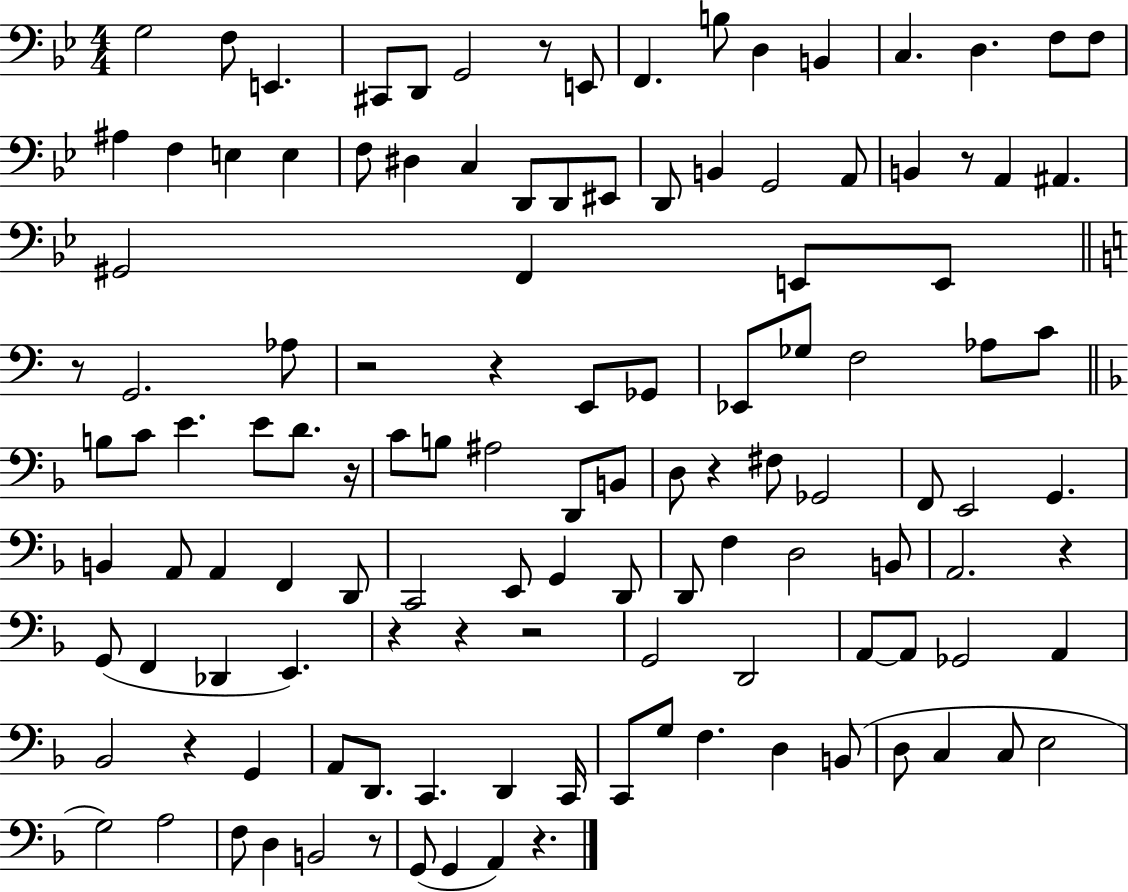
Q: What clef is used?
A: bass